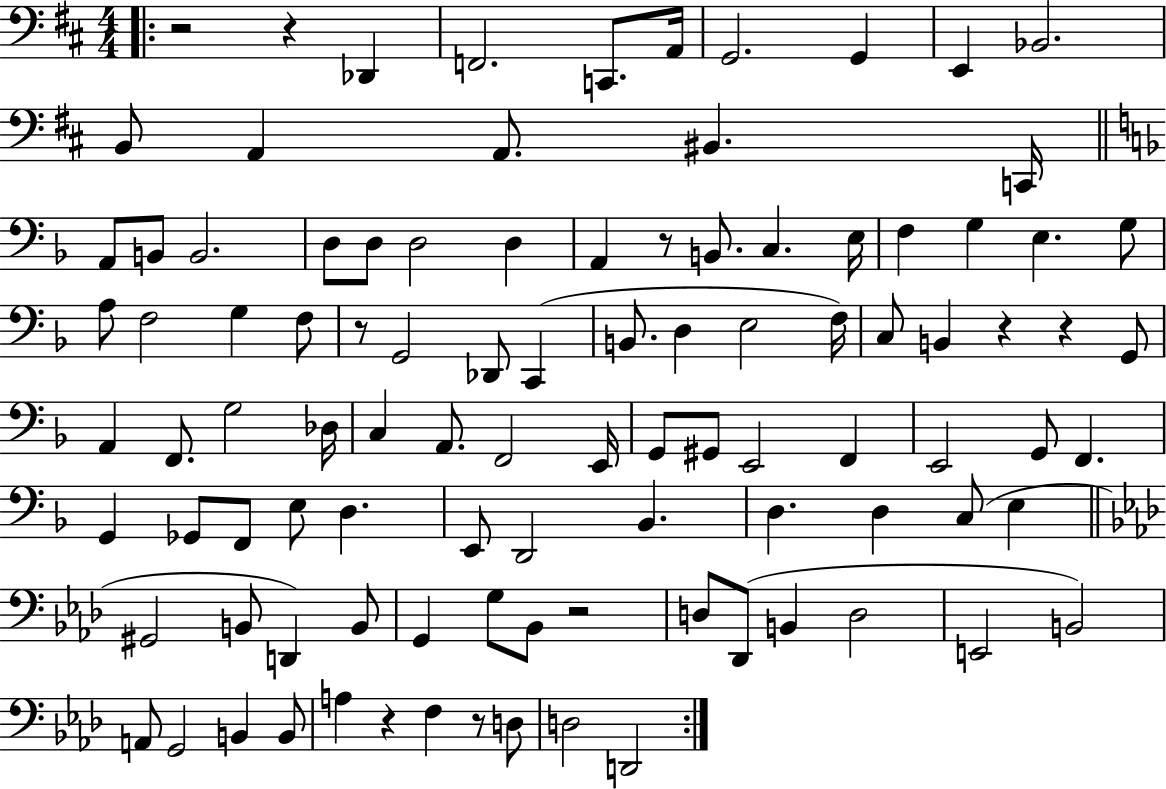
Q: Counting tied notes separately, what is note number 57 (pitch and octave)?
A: F2